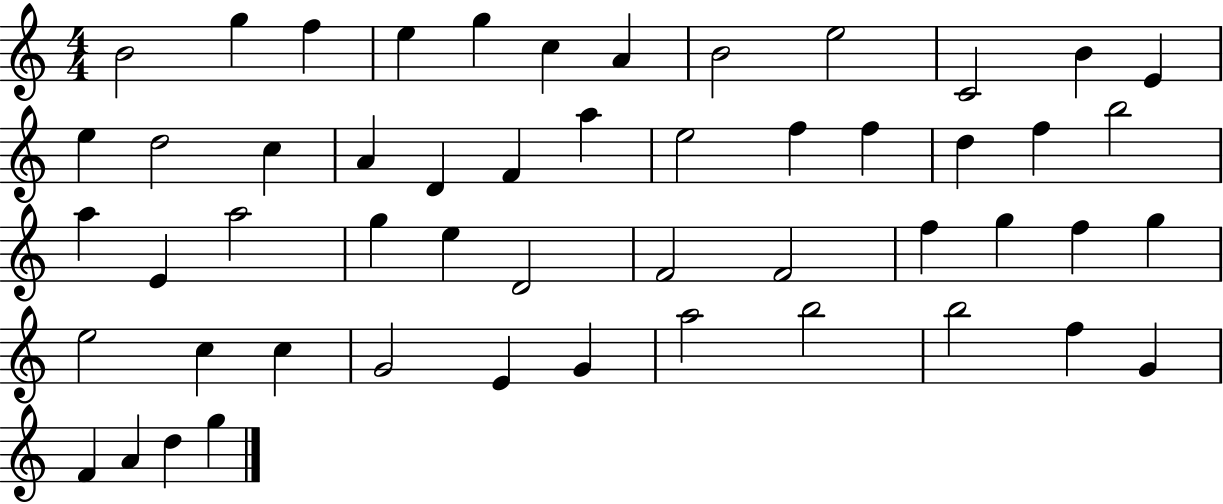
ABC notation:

X:1
T:
M:4/4
L:1/8
K:C
B4 g2 f2 | e2 g2 c2 A2 | B4 e4 | C4 B2 E2 |
e2 d4 c2 | A2 D2 F2 a2 | e4 f2 f2 | d2 f2 b4 |
a2 E2 a4 | g2 e2 D4 | F4 F4 | f2 g2 f2 g2 |
e4 c2 c2 | G4 E2 G2 | a4 b4 | b4 f2 G2 |
F2 A2 d2 g2 |]